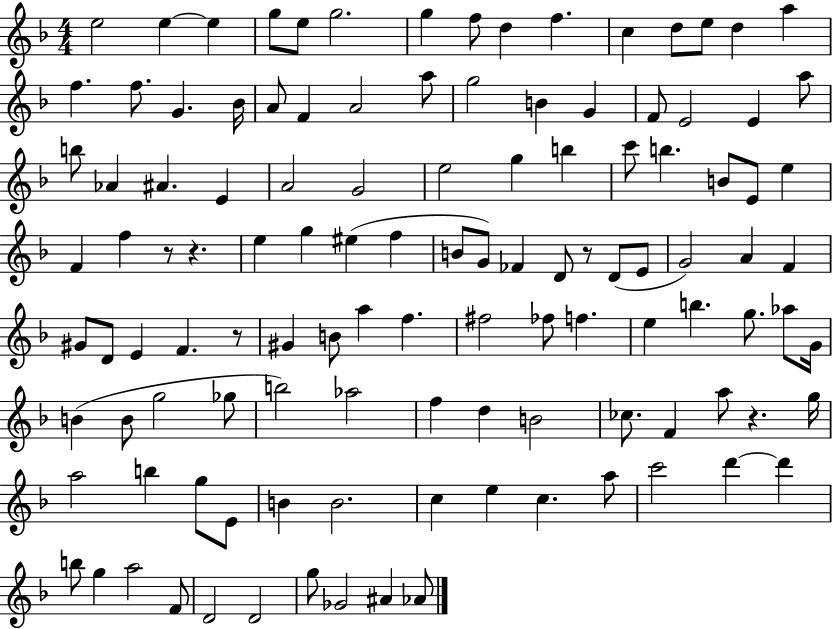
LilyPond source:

{
  \clef treble
  \numericTimeSignature
  \time 4/4
  \key f \major
  e''2 e''4~ e''4 | g''8 e''8 g''2. | g''4 f''8 d''4 f''4. | c''4 d''8 e''8 d''4 a''4 | \break f''4. f''8. g'4. bes'16 | a'8 f'4 a'2 a''8 | g''2 b'4 g'4 | f'8 e'2 e'4 a''8 | \break b''8 aes'4 ais'4. e'4 | a'2 g'2 | e''2 g''4 b''4 | c'''8 b''4. b'8 e'8 e''4 | \break f'4 f''4 r8 r4. | e''4 g''4 eis''4( f''4 | b'8 g'8) fes'4 d'8 r8 d'8( e'8 | g'2) a'4 f'4 | \break gis'8 d'8 e'4 f'4. r8 | gis'4 b'8 a''4 f''4. | fis''2 fes''8 f''4. | e''4 b''4. g''8. aes''8 g'16 | \break b'4( b'8 g''2 ges''8 | b''2) aes''2 | f''4 d''4 b'2 | ces''8. f'4 a''8 r4. g''16 | \break a''2 b''4 g''8 e'8 | b'4 b'2. | c''4 e''4 c''4. a''8 | c'''2 d'''4~ d'''4 | \break b''8 g''4 a''2 f'8 | d'2 d'2 | g''8 ges'2 ais'4 aes'8 | \bar "|."
}